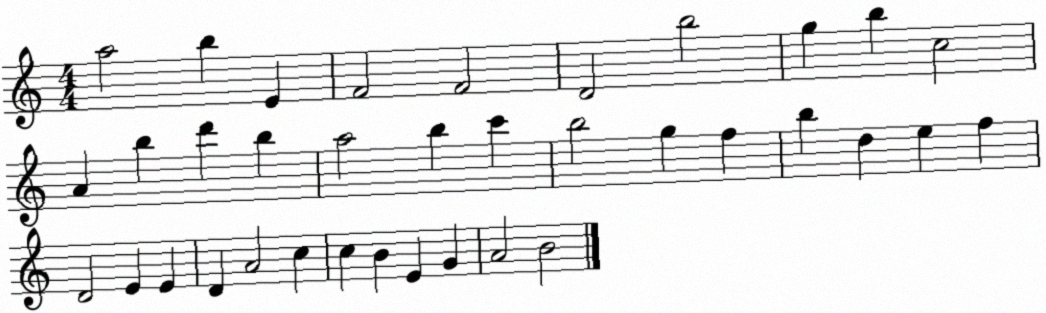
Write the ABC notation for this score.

X:1
T:
M:4/4
L:1/8
K:C
a4 b2 E2 | F4 F4 | D4 b4 | g2 b2 c4 |
A2 b2 d'2 b2 | a4 b2 c'2 | b4 g2 f2 | b2 d2 e2 f2 |
D4 E2 E2 | D2 A4 c2 | c2 B2 E2 G2 | A4 B4 |]